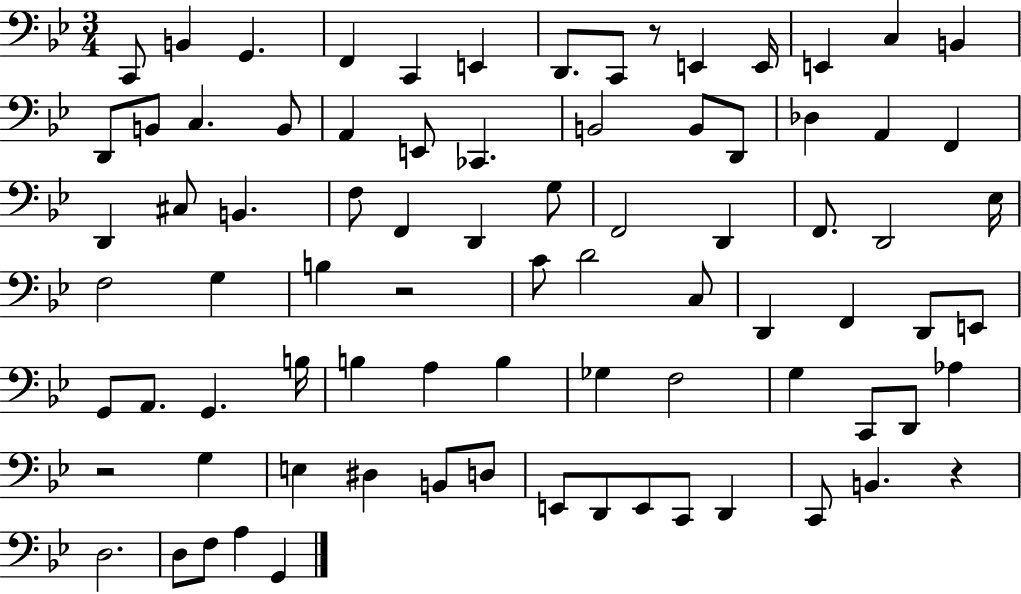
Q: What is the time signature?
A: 3/4